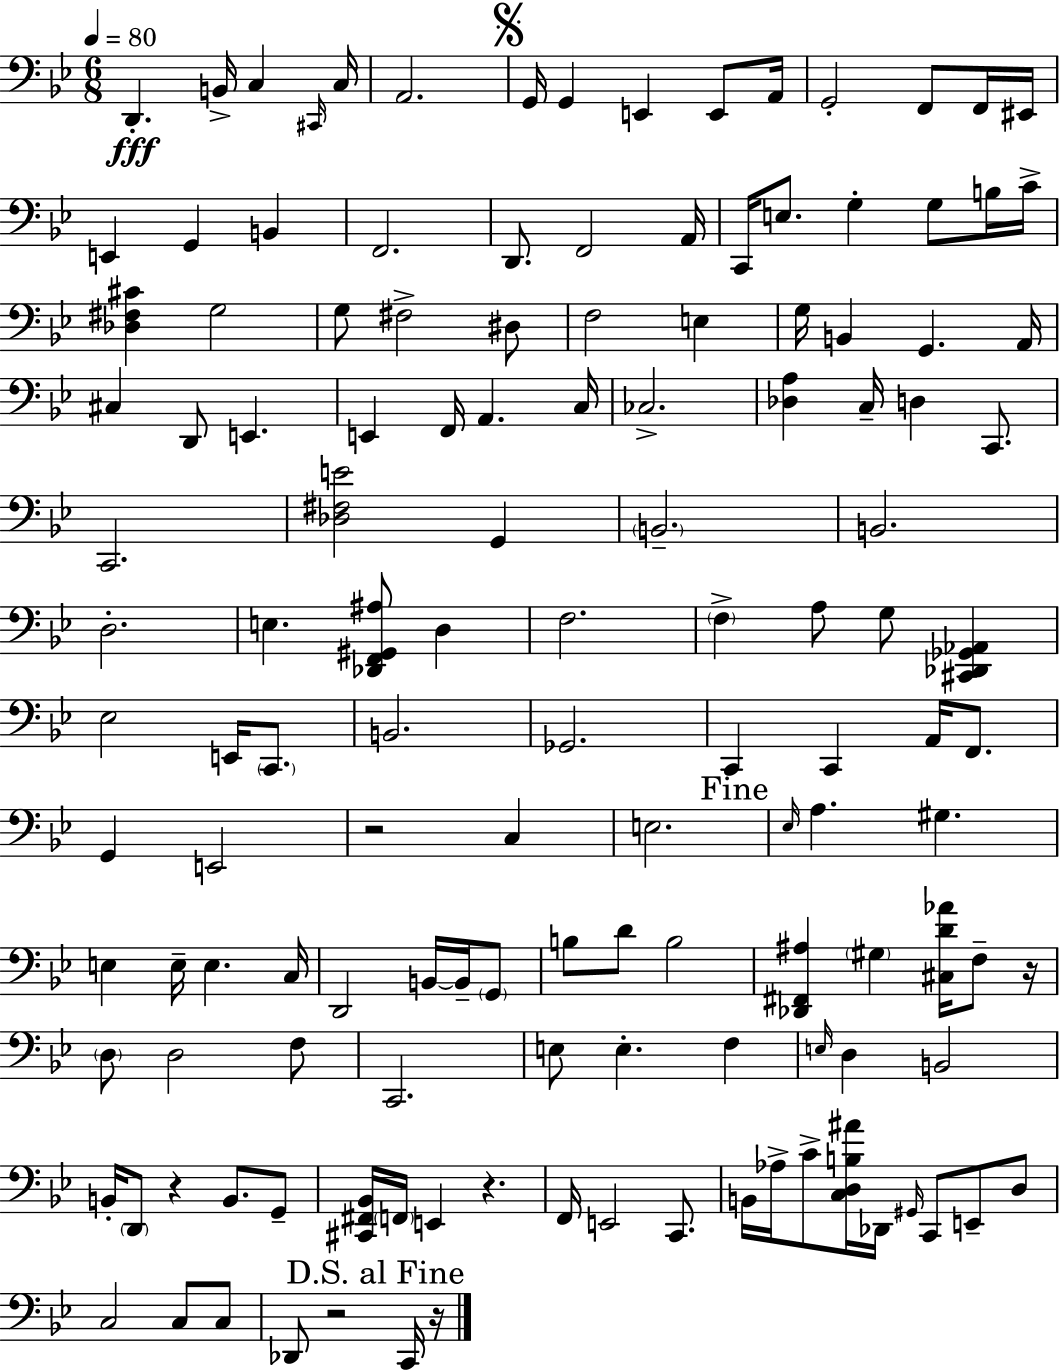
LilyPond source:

{
  \clef bass
  \numericTimeSignature
  \time 6/8
  \key g \minor
  \tempo 4 = 80
  d,4.-.\fff b,16-> c4 \grace { cis,16 } c16 | a,2. | \mark \markup { \musicglyph "scripts.segno" } g,16 g,4 e,4 e,8 a,16 | g,2-. f,8 f,16 eis,16 | \break e,4 g,4 b,4 | f,2. | d,8. f,2 a,16 | c,16 e8. g4-. g8 b16 c'16-> | \break <des fis cis'>4 g2 | g8 fis2-> dis8 | f2 e4 | g16 b,4 g,4. a,16 | \break cis4 d,8 e,4. | e,4 f,16 a,4. c16 | ces2.-> | <des a>4 c16-- d4 c,8. | \break c,2. | <des fis e'>2 g,4 | \parenthesize b,2.-- | b,2. | \break d2.-. | e4. <des, f, gis, ais>8 d4 | f2. | \parenthesize f4-> a8 g8 <cis, des, ges, aes,>4 | \break ees2 e,16 \parenthesize c,8. | b,2. | ges,2. | c,4 c,4 a,16 f,8. | \break g,4 e,2 | r2 c4 | e2. | \once \override Score.RehearsalMark.break-visibility = #begin-of-line-invisible \once \override Score.RehearsalMark.self-alignment-X = #RIGHT \mark "Fine" \grace { ees16 } a4. gis4. | \break e4 e16-- e4. c16 | d,2 b,16~ b,16-- \parenthesize g,8 | b8 d'8 b2 | <des, fis, ais>4 \parenthesize gis4 <cis d' aes'>16 f8-- r16 | \break \parenthesize d8 d2 f8 | c,2. | e8 e4.-. f4 | \grace { e16 } d4 b,2 | \break b,16-. \parenthesize d,8 r4 b,8. g,8-- | <cis, fis, bes,>16 \parenthesize f,16 e,4 r4. | f,16 e,2 c,8. | b,16 aes16-> c'8-> <c d b ais'>16 des,16 \grace { gis,16 } c,8 e,8-- d8 | \break c2 c8 c8 | des,8 r2 c,16 r16 | \once \override Score.RehearsalMark.break-visibility = #begin-of-line-invisible \once \override Score.RehearsalMark.self-alignment-X = #RIGHT \mark "D.S. al Fine" \bar "|."
}